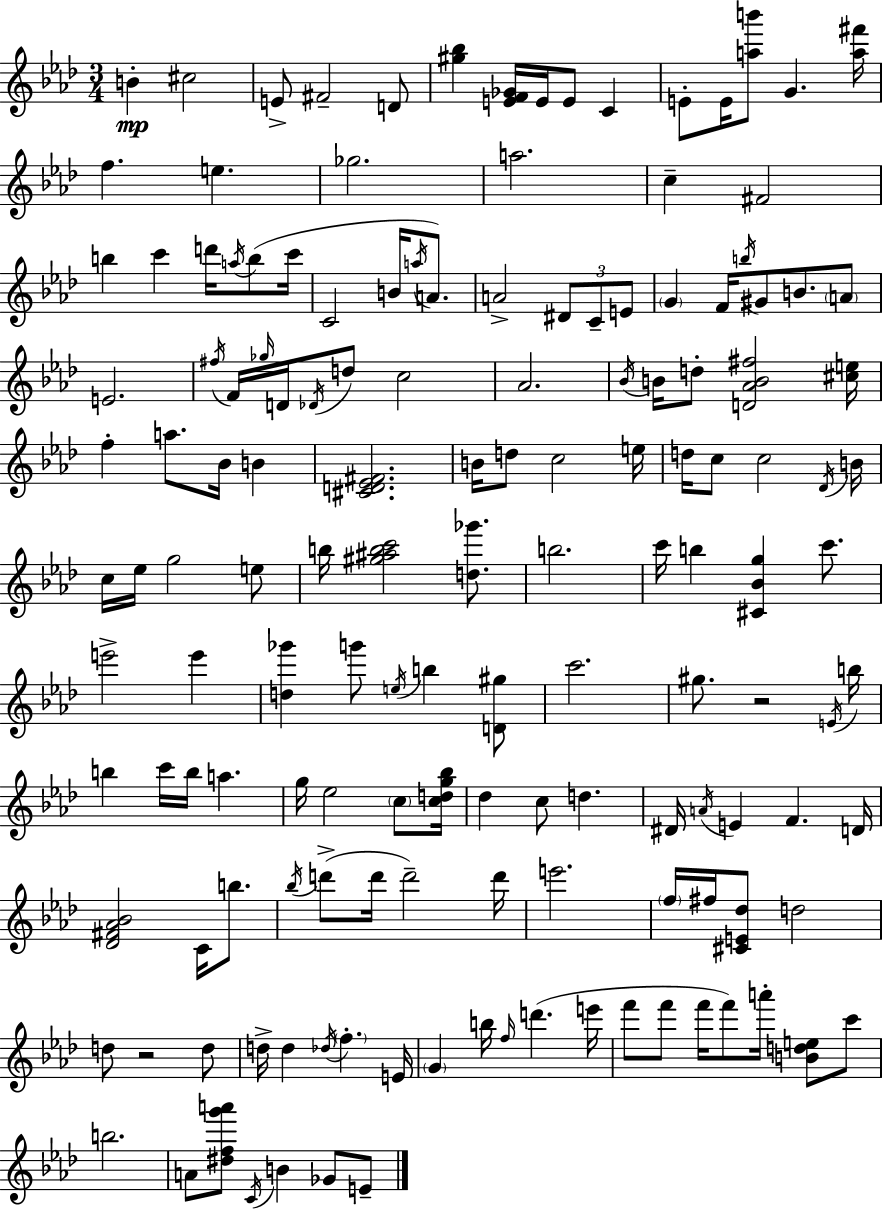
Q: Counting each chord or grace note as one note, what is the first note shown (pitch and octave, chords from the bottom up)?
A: B4